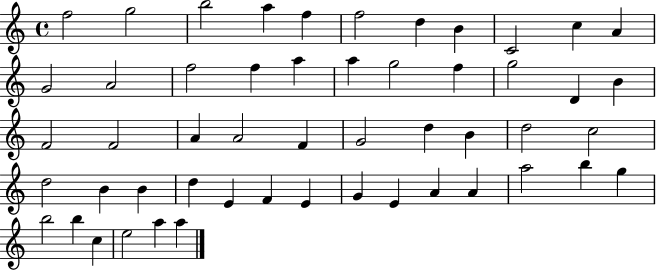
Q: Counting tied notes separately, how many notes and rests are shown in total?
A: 52